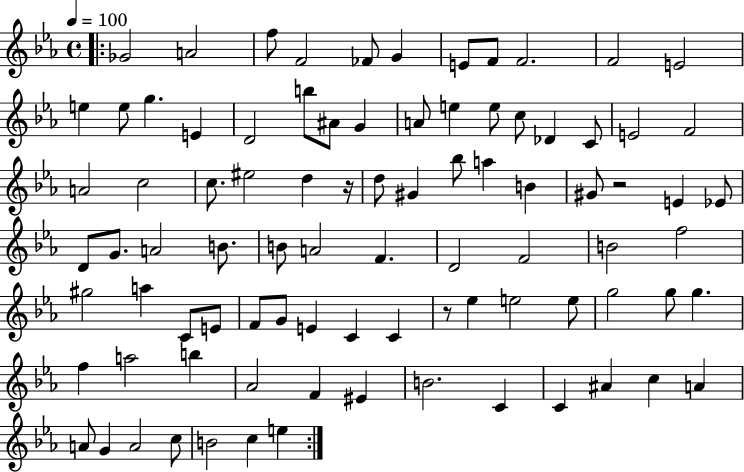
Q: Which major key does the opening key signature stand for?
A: Eb major